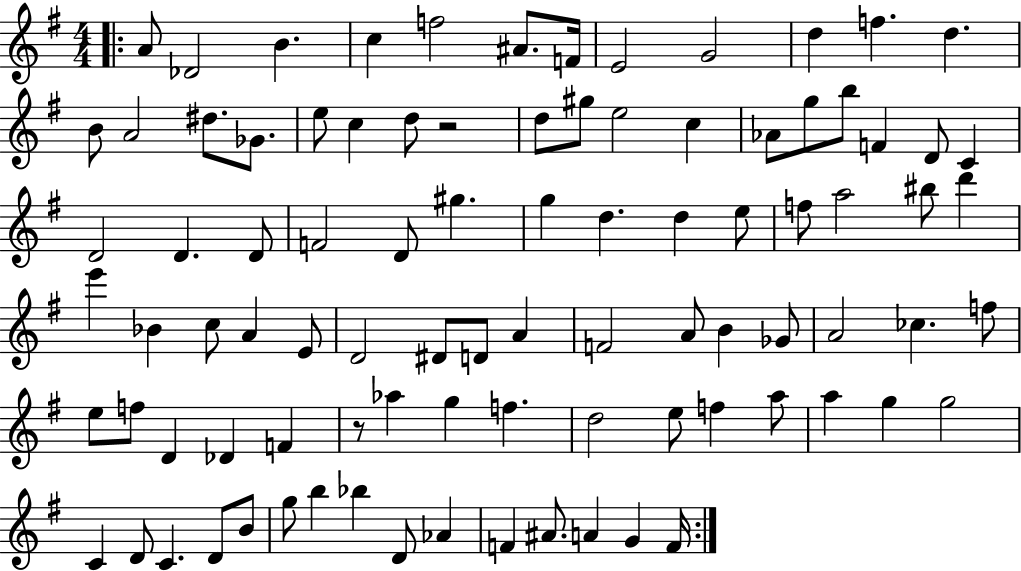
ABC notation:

X:1
T:
M:4/4
L:1/8
K:G
|: A _D4 B3 | c2 =f4 ^A3/2 =F/2 | E4 G4 | d2 =f3 d3 |
B A4 ^d3/2 _G3/2 | e c2 d z4 | d ^g e4 c2 | _A g b =F2 D C2 |
D4 D3 D | =F4 D ^g3 | g2 d3 d2 e | =f a4 ^b d'2 |
e'2 _B2 c A2 E | D4 ^D =D A2 | =F4 A B2 _G | A4 _c3 =f |
e =f D2 _D2 =F2 | z _a2 g2 =f3 | d4 e =f2 a | a2 g2 g4 |
C2 D C3 D B | g b2 _b2 D _A2 | =F2 ^A3/2 =A2 G2 =F/2 :|